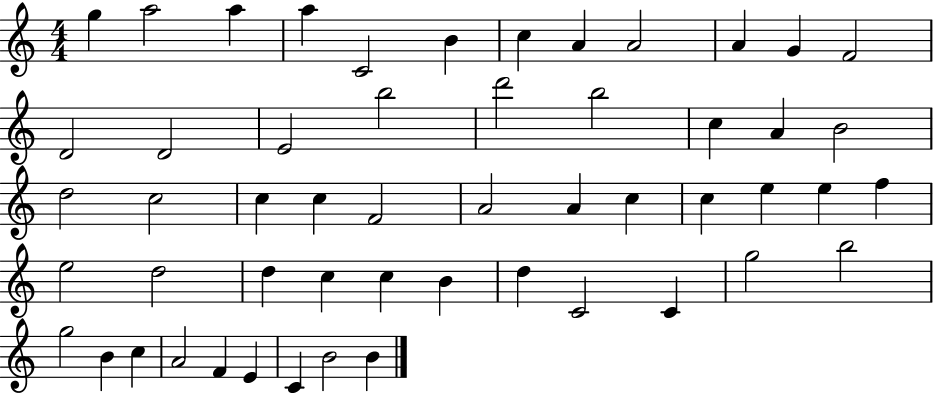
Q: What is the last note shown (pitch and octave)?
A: B4